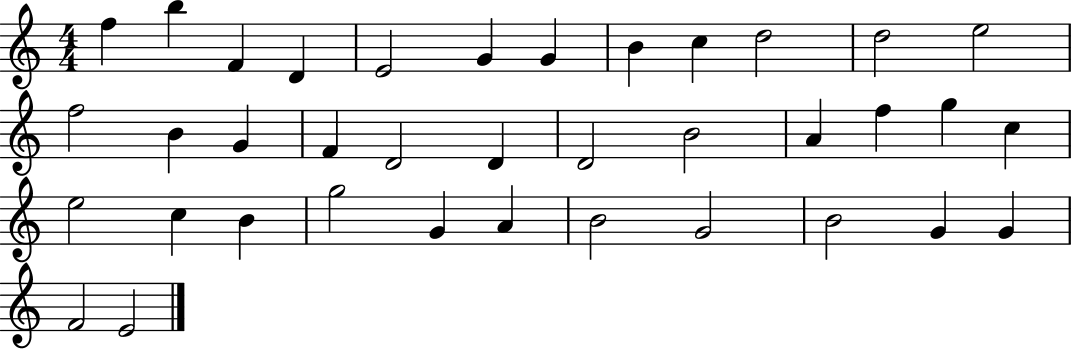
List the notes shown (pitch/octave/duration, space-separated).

F5/q B5/q F4/q D4/q E4/h G4/q G4/q B4/q C5/q D5/h D5/h E5/h F5/h B4/q G4/q F4/q D4/h D4/q D4/h B4/h A4/q F5/q G5/q C5/q E5/h C5/q B4/q G5/h G4/q A4/q B4/h G4/h B4/h G4/q G4/q F4/h E4/h